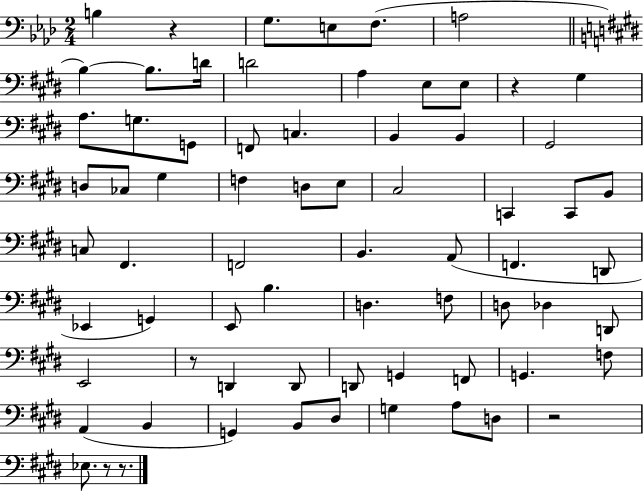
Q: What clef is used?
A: bass